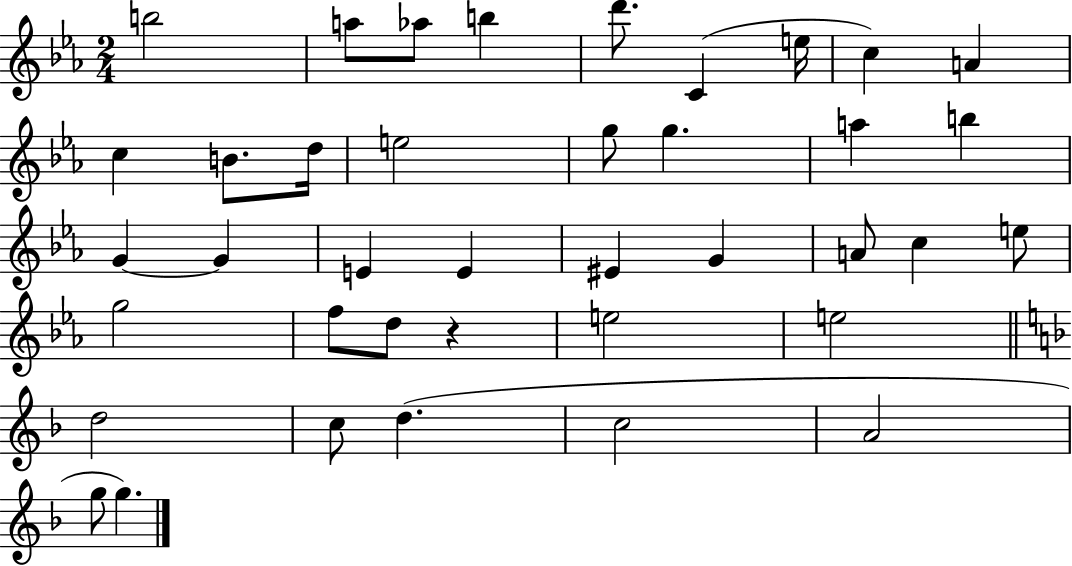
B5/h A5/e Ab5/e B5/q D6/e. C4/q E5/s C5/q A4/q C5/q B4/e. D5/s E5/h G5/e G5/q. A5/q B5/q G4/q G4/q E4/q E4/q E#4/q G4/q A4/e C5/q E5/e G5/h F5/e D5/e R/q E5/h E5/h D5/h C5/e D5/q. C5/h A4/h G5/e G5/q.